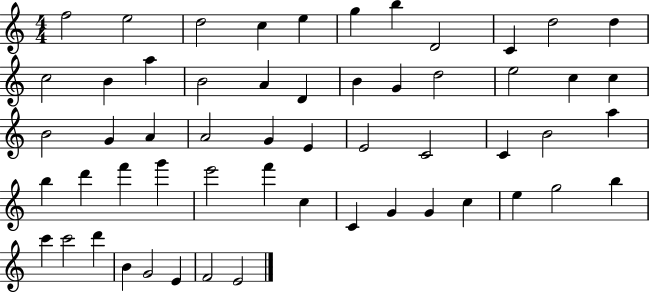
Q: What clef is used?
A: treble